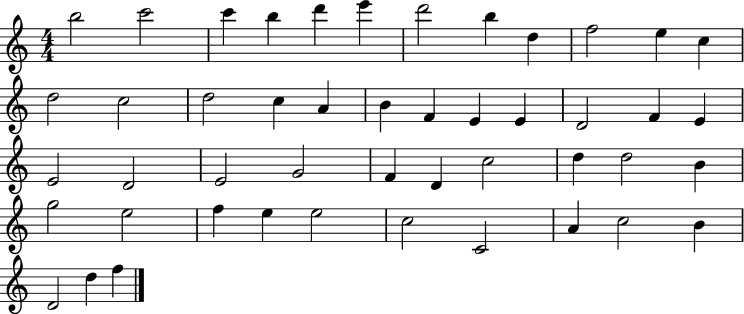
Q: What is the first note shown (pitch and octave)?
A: B5